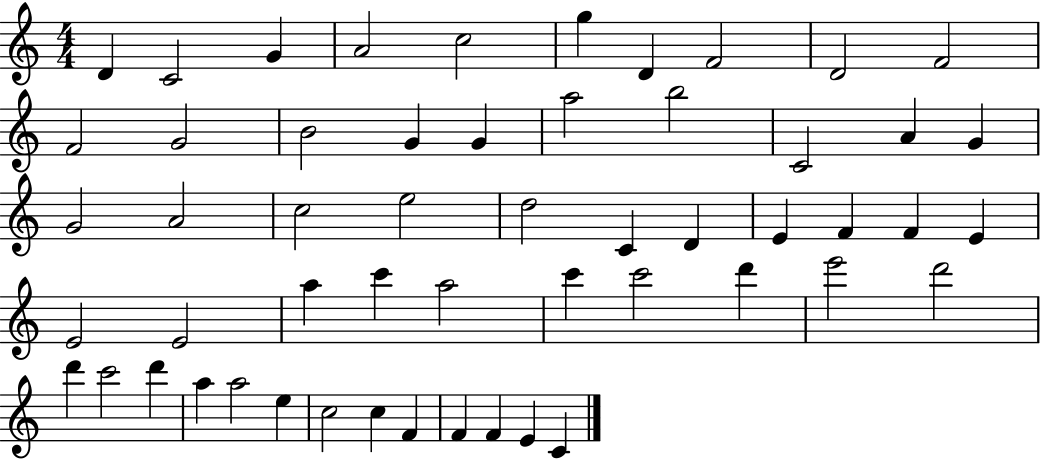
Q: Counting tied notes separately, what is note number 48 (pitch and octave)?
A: C5